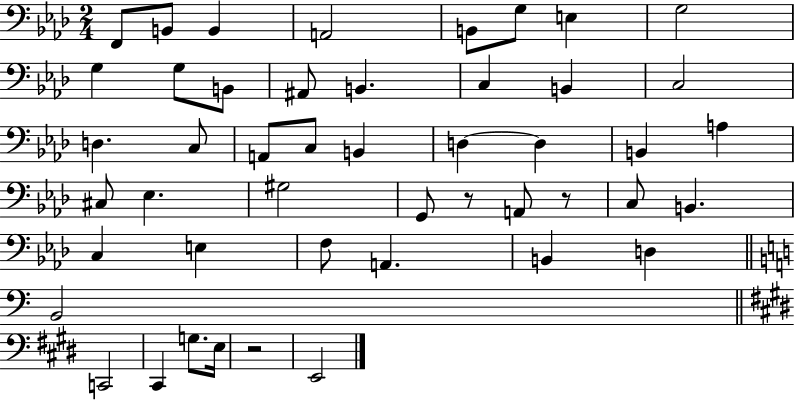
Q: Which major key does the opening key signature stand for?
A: Ab major